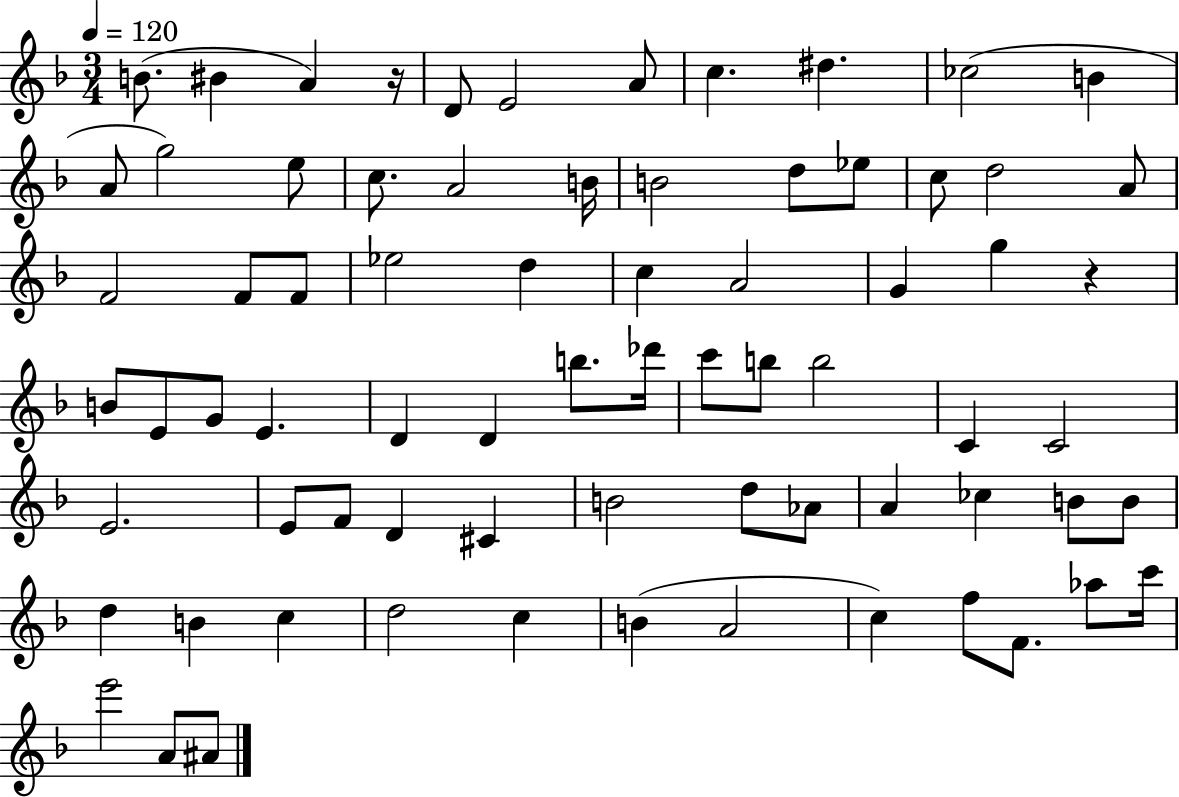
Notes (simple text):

B4/e. B#4/q A4/q R/s D4/e E4/h A4/e C5/q. D#5/q. Cb5/h B4/q A4/e G5/h E5/e C5/e. A4/h B4/s B4/h D5/e Eb5/e C5/e D5/h A4/e F4/h F4/e F4/e Eb5/h D5/q C5/q A4/h G4/q G5/q R/q B4/e E4/e G4/e E4/q. D4/q D4/q B5/e. Db6/s C6/e B5/e B5/h C4/q C4/h E4/h. E4/e F4/e D4/q C#4/q B4/h D5/e Ab4/e A4/q Cb5/q B4/e B4/e D5/q B4/q C5/q D5/h C5/q B4/q A4/h C5/q F5/e F4/e. Ab5/e C6/s E6/h A4/e A#4/e